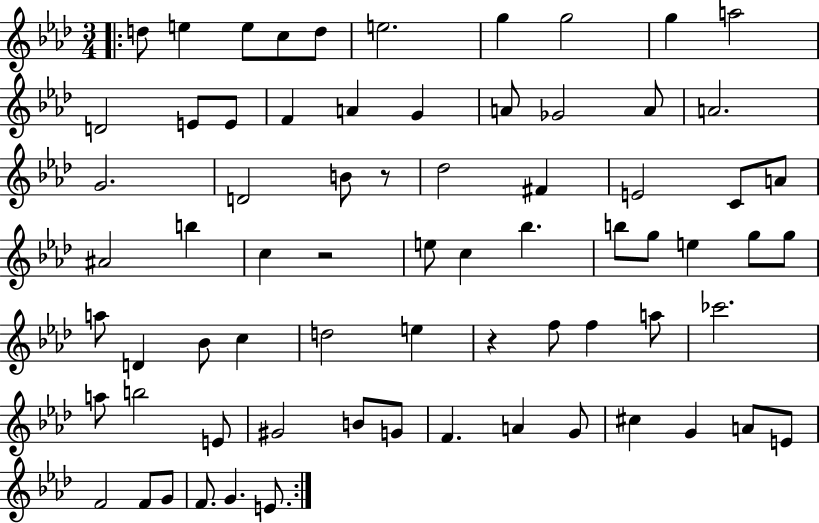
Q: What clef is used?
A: treble